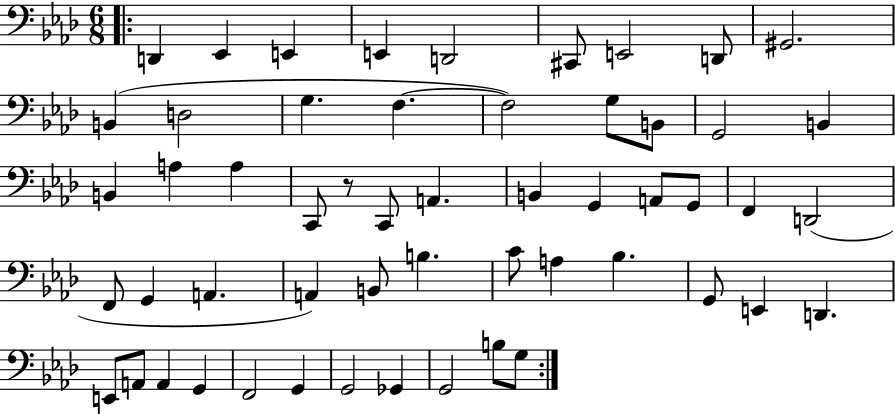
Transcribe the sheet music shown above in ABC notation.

X:1
T:
M:6/8
L:1/8
K:Ab clef=bass
|: =D,,2 E,,2 =E,,2 | =E,,2 =D,,4 | ^C,, =E,,4 =D,, | ^G,,6 |
(=B,,2 =D,4 | G,3 F,3- | F,4) G, =B,, | G,,4 =B,,2 |
=B,,2 =A,2 =A,2 | C,, z C,, =A,,3 | =B,,2 G,,2 =A,, G,, | F,,2 (=D,,4 |
F,, G,,2 =A,,3 | =A,,2) =B,, =B,3 | C =A,2 B,3 | G,, =E,,2 =D,,3 |
=E,, =A,, =A,,2 G,,2 | F,,4 G,,2 | G,,4 _G,,2 | G,,4 =B, G, :|